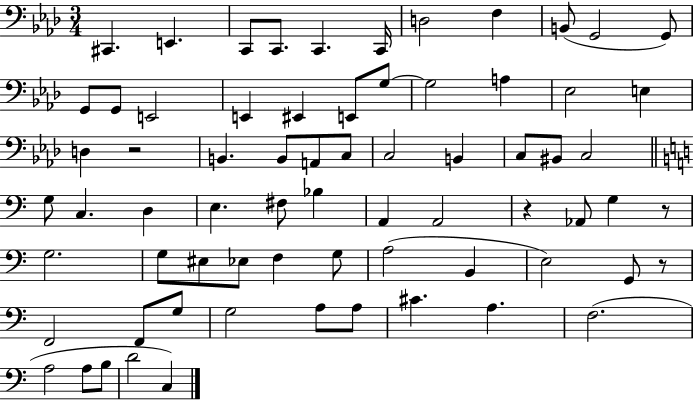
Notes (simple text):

C#2/q. E2/q. C2/e C2/e. C2/q. C2/s D3/h F3/q B2/e G2/h G2/e G2/e G2/e E2/h E2/q E#2/q E2/e G3/e G3/h A3/q Eb3/h E3/q D3/q R/h B2/q. B2/e A2/e C3/e C3/h B2/q C3/e B#2/e C3/h G3/e C3/q. D3/q E3/q. F#3/e Bb3/q A2/q A2/h R/q Ab2/e G3/q R/e G3/h. G3/e E#3/e Eb3/e F3/q G3/e A3/h B2/q E3/h G2/e R/e F2/h F2/e G3/e G3/h A3/e A3/e C#4/q. A3/q. F3/h. A3/h A3/e B3/e D4/h C3/q